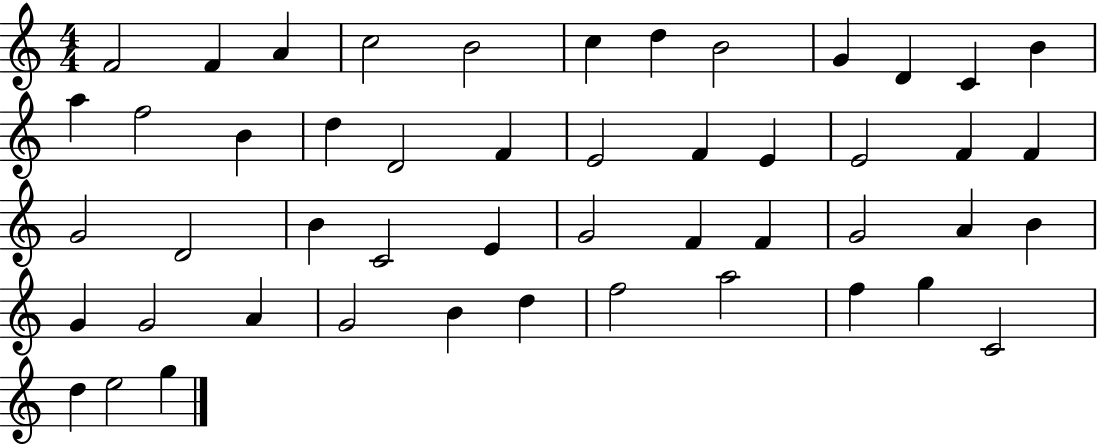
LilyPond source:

{
  \clef treble
  \numericTimeSignature
  \time 4/4
  \key c \major
  f'2 f'4 a'4 | c''2 b'2 | c''4 d''4 b'2 | g'4 d'4 c'4 b'4 | \break a''4 f''2 b'4 | d''4 d'2 f'4 | e'2 f'4 e'4 | e'2 f'4 f'4 | \break g'2 d'2 | b'4 c'2 e'4 | g'2 f'4 f'4 | g'2 a'4 b'4 | \break g'4 g'2 a'4 | g'2 b'4 d''4 | f''2 a''2 | f''4 g''4 c'2 | \break d''4 e''2 g''4 | \bar "|."
}